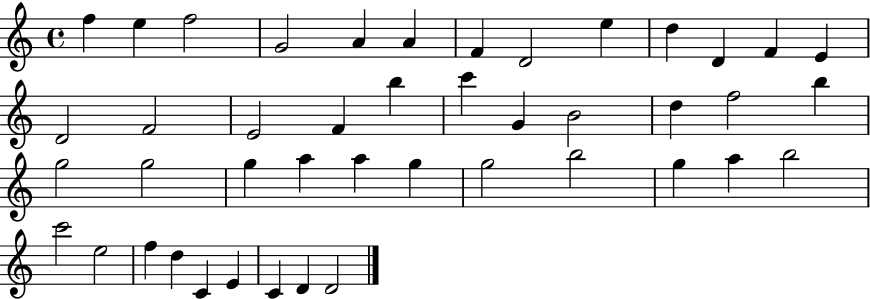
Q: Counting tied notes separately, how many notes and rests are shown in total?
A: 44